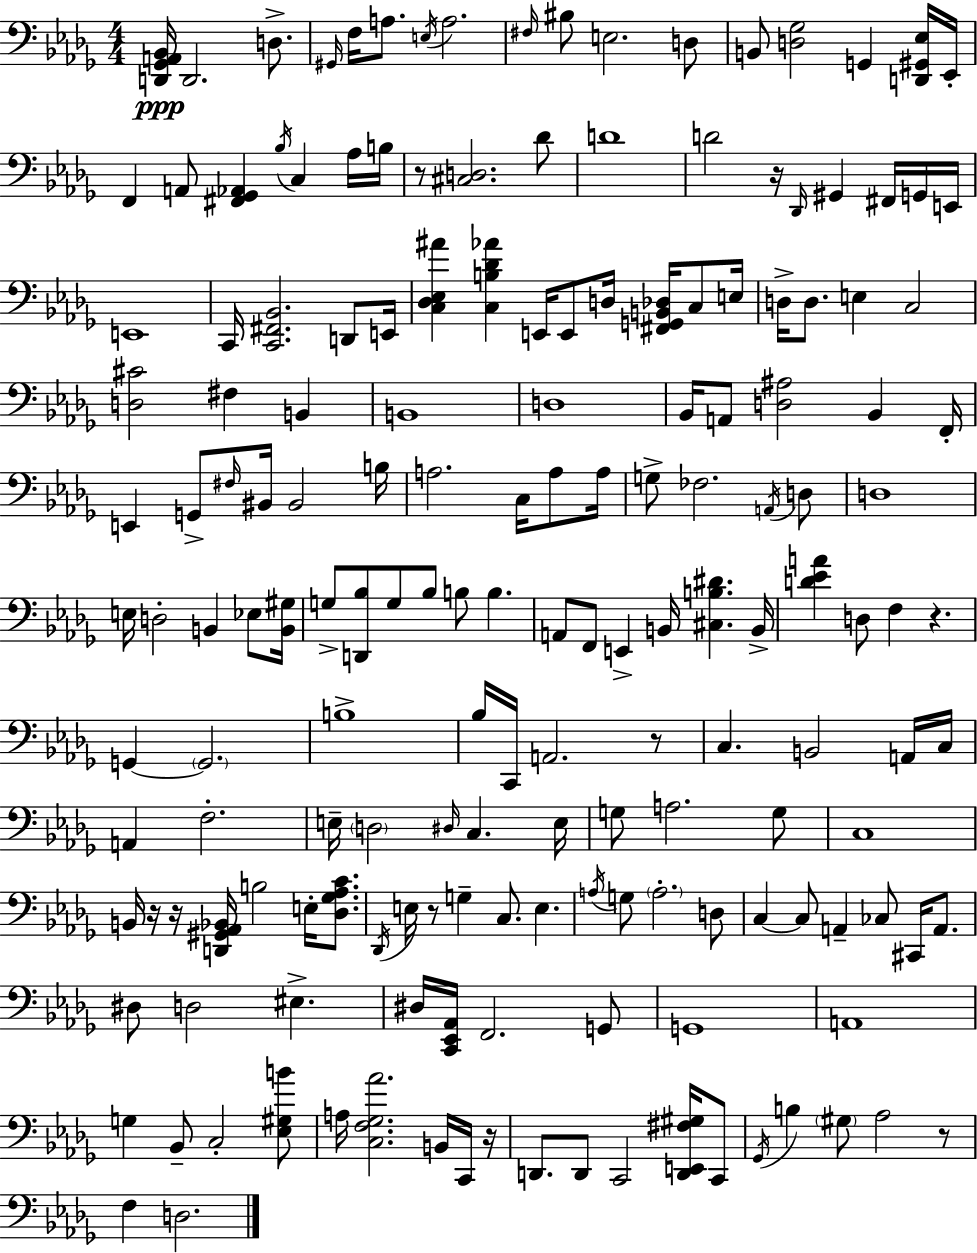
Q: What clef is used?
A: bass